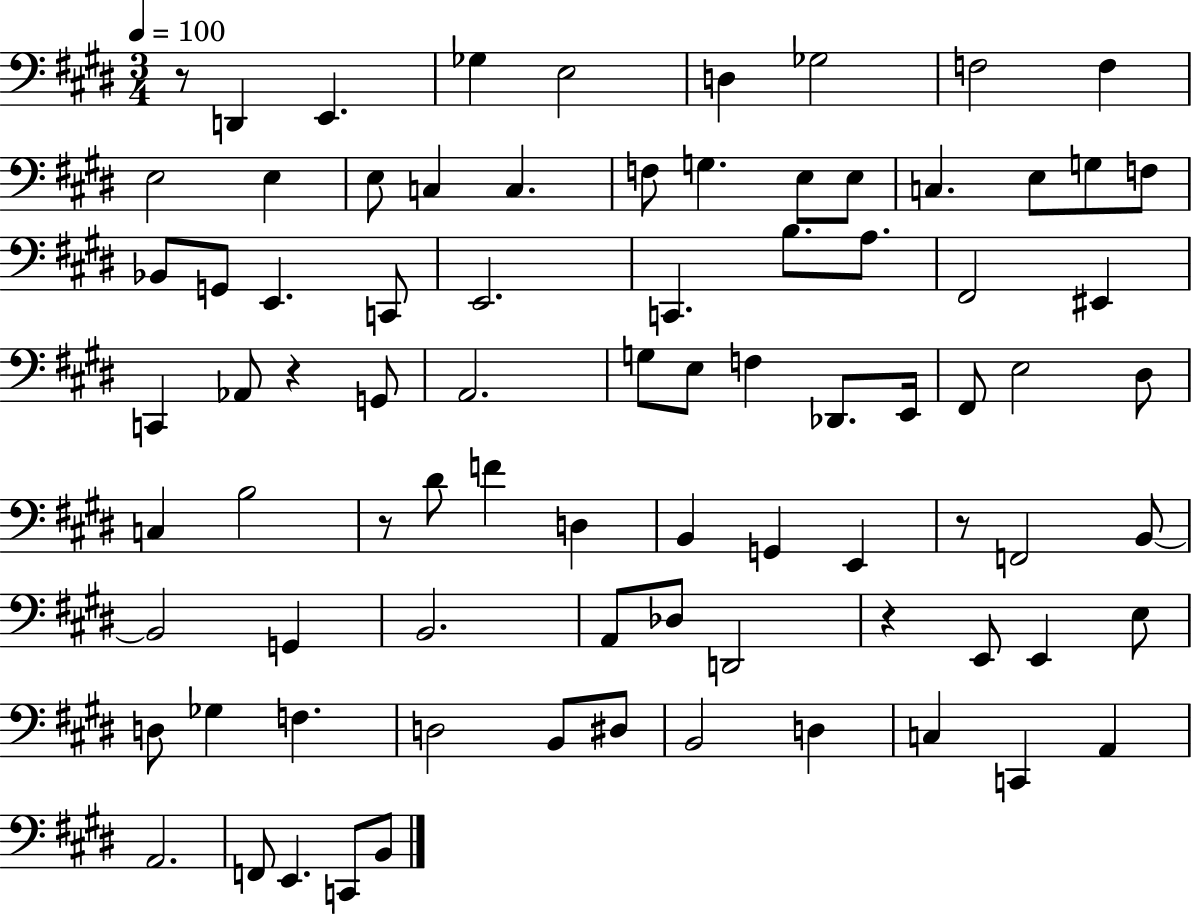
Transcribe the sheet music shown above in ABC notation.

X:1
T:
M:3/4
L:1/8
Q:1/4=100
K:E clef=bass
z =D,,2 E,,3 | _G,2 E,4 | =D,2 _G,4 | =F,4 =F,2 |
E,4 E,2 | E, =C,2 =C,3 | =F, =G,3 E, E, | =C,3 E, =G, =F, |
_B,, =G,, E,,3 =C,, | E,,6 | =C,,3 B,3/2 A,3/2 | F,,4 ^E,,2 |
=C,,2 _A,, z2 =G,, | A,,6 | =G, E, =F,2 _D,,3/2 E,,/2 | F,, E,4 D, |
=C,2 B,4 | z D =F2 =D,2 | B,,2 =G,,2 E,,2 | z =F,,4 B,,- |
B,,4 =G,,2 | B,,6 | A,, _D, =D,,4 | z2 E,, E,,2 E, |
=D, _G,2 =F,3 | =D,4 B,, ^D, | B,,4 =D,2 | =C,2 =C,,2 A,,2 |
A,,6 | =F,, E,,3 =C,, B,, |]